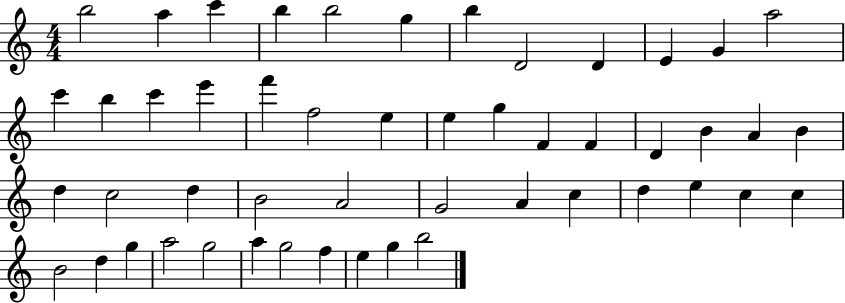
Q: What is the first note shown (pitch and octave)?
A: B5